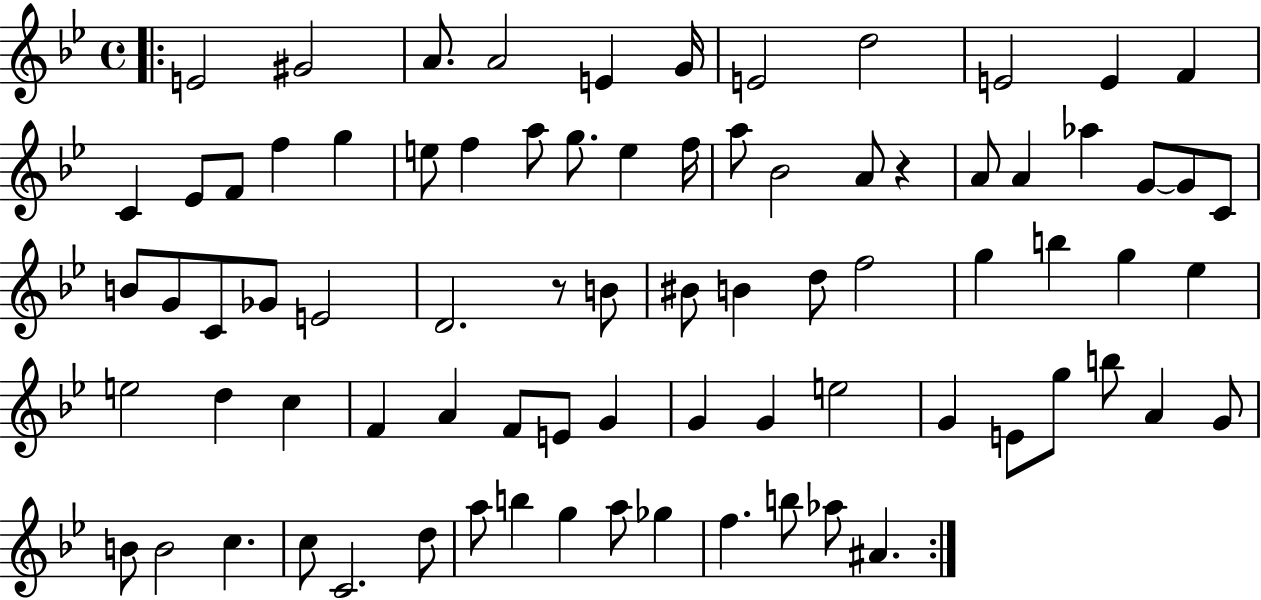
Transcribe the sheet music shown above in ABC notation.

X:1
T:
M:C
L:1/8
K:Bb
|: =E4 ^G4 | A3/2 A4 =E2 G/2 | =E4 d4 | =E4 =E2 F2 |
C2 E F f2 g2 | =e f2 a g3/2 =e2 f/2 | a B4 A z2 | A A2 _a2 G- G C |
=B G C _G =E4 | D6 z =B | ^B =B2 d f4 | g2 =b2 g2 e2 |
=e4 d2 c2 | F2 A2 F =E G2 | G2 G2 =e4 | G2 =E g =b A2 G |
=B =B4 c3 | c C6 d | a =b2 g2 a _g2 | f3 =b _a ^A3 :|